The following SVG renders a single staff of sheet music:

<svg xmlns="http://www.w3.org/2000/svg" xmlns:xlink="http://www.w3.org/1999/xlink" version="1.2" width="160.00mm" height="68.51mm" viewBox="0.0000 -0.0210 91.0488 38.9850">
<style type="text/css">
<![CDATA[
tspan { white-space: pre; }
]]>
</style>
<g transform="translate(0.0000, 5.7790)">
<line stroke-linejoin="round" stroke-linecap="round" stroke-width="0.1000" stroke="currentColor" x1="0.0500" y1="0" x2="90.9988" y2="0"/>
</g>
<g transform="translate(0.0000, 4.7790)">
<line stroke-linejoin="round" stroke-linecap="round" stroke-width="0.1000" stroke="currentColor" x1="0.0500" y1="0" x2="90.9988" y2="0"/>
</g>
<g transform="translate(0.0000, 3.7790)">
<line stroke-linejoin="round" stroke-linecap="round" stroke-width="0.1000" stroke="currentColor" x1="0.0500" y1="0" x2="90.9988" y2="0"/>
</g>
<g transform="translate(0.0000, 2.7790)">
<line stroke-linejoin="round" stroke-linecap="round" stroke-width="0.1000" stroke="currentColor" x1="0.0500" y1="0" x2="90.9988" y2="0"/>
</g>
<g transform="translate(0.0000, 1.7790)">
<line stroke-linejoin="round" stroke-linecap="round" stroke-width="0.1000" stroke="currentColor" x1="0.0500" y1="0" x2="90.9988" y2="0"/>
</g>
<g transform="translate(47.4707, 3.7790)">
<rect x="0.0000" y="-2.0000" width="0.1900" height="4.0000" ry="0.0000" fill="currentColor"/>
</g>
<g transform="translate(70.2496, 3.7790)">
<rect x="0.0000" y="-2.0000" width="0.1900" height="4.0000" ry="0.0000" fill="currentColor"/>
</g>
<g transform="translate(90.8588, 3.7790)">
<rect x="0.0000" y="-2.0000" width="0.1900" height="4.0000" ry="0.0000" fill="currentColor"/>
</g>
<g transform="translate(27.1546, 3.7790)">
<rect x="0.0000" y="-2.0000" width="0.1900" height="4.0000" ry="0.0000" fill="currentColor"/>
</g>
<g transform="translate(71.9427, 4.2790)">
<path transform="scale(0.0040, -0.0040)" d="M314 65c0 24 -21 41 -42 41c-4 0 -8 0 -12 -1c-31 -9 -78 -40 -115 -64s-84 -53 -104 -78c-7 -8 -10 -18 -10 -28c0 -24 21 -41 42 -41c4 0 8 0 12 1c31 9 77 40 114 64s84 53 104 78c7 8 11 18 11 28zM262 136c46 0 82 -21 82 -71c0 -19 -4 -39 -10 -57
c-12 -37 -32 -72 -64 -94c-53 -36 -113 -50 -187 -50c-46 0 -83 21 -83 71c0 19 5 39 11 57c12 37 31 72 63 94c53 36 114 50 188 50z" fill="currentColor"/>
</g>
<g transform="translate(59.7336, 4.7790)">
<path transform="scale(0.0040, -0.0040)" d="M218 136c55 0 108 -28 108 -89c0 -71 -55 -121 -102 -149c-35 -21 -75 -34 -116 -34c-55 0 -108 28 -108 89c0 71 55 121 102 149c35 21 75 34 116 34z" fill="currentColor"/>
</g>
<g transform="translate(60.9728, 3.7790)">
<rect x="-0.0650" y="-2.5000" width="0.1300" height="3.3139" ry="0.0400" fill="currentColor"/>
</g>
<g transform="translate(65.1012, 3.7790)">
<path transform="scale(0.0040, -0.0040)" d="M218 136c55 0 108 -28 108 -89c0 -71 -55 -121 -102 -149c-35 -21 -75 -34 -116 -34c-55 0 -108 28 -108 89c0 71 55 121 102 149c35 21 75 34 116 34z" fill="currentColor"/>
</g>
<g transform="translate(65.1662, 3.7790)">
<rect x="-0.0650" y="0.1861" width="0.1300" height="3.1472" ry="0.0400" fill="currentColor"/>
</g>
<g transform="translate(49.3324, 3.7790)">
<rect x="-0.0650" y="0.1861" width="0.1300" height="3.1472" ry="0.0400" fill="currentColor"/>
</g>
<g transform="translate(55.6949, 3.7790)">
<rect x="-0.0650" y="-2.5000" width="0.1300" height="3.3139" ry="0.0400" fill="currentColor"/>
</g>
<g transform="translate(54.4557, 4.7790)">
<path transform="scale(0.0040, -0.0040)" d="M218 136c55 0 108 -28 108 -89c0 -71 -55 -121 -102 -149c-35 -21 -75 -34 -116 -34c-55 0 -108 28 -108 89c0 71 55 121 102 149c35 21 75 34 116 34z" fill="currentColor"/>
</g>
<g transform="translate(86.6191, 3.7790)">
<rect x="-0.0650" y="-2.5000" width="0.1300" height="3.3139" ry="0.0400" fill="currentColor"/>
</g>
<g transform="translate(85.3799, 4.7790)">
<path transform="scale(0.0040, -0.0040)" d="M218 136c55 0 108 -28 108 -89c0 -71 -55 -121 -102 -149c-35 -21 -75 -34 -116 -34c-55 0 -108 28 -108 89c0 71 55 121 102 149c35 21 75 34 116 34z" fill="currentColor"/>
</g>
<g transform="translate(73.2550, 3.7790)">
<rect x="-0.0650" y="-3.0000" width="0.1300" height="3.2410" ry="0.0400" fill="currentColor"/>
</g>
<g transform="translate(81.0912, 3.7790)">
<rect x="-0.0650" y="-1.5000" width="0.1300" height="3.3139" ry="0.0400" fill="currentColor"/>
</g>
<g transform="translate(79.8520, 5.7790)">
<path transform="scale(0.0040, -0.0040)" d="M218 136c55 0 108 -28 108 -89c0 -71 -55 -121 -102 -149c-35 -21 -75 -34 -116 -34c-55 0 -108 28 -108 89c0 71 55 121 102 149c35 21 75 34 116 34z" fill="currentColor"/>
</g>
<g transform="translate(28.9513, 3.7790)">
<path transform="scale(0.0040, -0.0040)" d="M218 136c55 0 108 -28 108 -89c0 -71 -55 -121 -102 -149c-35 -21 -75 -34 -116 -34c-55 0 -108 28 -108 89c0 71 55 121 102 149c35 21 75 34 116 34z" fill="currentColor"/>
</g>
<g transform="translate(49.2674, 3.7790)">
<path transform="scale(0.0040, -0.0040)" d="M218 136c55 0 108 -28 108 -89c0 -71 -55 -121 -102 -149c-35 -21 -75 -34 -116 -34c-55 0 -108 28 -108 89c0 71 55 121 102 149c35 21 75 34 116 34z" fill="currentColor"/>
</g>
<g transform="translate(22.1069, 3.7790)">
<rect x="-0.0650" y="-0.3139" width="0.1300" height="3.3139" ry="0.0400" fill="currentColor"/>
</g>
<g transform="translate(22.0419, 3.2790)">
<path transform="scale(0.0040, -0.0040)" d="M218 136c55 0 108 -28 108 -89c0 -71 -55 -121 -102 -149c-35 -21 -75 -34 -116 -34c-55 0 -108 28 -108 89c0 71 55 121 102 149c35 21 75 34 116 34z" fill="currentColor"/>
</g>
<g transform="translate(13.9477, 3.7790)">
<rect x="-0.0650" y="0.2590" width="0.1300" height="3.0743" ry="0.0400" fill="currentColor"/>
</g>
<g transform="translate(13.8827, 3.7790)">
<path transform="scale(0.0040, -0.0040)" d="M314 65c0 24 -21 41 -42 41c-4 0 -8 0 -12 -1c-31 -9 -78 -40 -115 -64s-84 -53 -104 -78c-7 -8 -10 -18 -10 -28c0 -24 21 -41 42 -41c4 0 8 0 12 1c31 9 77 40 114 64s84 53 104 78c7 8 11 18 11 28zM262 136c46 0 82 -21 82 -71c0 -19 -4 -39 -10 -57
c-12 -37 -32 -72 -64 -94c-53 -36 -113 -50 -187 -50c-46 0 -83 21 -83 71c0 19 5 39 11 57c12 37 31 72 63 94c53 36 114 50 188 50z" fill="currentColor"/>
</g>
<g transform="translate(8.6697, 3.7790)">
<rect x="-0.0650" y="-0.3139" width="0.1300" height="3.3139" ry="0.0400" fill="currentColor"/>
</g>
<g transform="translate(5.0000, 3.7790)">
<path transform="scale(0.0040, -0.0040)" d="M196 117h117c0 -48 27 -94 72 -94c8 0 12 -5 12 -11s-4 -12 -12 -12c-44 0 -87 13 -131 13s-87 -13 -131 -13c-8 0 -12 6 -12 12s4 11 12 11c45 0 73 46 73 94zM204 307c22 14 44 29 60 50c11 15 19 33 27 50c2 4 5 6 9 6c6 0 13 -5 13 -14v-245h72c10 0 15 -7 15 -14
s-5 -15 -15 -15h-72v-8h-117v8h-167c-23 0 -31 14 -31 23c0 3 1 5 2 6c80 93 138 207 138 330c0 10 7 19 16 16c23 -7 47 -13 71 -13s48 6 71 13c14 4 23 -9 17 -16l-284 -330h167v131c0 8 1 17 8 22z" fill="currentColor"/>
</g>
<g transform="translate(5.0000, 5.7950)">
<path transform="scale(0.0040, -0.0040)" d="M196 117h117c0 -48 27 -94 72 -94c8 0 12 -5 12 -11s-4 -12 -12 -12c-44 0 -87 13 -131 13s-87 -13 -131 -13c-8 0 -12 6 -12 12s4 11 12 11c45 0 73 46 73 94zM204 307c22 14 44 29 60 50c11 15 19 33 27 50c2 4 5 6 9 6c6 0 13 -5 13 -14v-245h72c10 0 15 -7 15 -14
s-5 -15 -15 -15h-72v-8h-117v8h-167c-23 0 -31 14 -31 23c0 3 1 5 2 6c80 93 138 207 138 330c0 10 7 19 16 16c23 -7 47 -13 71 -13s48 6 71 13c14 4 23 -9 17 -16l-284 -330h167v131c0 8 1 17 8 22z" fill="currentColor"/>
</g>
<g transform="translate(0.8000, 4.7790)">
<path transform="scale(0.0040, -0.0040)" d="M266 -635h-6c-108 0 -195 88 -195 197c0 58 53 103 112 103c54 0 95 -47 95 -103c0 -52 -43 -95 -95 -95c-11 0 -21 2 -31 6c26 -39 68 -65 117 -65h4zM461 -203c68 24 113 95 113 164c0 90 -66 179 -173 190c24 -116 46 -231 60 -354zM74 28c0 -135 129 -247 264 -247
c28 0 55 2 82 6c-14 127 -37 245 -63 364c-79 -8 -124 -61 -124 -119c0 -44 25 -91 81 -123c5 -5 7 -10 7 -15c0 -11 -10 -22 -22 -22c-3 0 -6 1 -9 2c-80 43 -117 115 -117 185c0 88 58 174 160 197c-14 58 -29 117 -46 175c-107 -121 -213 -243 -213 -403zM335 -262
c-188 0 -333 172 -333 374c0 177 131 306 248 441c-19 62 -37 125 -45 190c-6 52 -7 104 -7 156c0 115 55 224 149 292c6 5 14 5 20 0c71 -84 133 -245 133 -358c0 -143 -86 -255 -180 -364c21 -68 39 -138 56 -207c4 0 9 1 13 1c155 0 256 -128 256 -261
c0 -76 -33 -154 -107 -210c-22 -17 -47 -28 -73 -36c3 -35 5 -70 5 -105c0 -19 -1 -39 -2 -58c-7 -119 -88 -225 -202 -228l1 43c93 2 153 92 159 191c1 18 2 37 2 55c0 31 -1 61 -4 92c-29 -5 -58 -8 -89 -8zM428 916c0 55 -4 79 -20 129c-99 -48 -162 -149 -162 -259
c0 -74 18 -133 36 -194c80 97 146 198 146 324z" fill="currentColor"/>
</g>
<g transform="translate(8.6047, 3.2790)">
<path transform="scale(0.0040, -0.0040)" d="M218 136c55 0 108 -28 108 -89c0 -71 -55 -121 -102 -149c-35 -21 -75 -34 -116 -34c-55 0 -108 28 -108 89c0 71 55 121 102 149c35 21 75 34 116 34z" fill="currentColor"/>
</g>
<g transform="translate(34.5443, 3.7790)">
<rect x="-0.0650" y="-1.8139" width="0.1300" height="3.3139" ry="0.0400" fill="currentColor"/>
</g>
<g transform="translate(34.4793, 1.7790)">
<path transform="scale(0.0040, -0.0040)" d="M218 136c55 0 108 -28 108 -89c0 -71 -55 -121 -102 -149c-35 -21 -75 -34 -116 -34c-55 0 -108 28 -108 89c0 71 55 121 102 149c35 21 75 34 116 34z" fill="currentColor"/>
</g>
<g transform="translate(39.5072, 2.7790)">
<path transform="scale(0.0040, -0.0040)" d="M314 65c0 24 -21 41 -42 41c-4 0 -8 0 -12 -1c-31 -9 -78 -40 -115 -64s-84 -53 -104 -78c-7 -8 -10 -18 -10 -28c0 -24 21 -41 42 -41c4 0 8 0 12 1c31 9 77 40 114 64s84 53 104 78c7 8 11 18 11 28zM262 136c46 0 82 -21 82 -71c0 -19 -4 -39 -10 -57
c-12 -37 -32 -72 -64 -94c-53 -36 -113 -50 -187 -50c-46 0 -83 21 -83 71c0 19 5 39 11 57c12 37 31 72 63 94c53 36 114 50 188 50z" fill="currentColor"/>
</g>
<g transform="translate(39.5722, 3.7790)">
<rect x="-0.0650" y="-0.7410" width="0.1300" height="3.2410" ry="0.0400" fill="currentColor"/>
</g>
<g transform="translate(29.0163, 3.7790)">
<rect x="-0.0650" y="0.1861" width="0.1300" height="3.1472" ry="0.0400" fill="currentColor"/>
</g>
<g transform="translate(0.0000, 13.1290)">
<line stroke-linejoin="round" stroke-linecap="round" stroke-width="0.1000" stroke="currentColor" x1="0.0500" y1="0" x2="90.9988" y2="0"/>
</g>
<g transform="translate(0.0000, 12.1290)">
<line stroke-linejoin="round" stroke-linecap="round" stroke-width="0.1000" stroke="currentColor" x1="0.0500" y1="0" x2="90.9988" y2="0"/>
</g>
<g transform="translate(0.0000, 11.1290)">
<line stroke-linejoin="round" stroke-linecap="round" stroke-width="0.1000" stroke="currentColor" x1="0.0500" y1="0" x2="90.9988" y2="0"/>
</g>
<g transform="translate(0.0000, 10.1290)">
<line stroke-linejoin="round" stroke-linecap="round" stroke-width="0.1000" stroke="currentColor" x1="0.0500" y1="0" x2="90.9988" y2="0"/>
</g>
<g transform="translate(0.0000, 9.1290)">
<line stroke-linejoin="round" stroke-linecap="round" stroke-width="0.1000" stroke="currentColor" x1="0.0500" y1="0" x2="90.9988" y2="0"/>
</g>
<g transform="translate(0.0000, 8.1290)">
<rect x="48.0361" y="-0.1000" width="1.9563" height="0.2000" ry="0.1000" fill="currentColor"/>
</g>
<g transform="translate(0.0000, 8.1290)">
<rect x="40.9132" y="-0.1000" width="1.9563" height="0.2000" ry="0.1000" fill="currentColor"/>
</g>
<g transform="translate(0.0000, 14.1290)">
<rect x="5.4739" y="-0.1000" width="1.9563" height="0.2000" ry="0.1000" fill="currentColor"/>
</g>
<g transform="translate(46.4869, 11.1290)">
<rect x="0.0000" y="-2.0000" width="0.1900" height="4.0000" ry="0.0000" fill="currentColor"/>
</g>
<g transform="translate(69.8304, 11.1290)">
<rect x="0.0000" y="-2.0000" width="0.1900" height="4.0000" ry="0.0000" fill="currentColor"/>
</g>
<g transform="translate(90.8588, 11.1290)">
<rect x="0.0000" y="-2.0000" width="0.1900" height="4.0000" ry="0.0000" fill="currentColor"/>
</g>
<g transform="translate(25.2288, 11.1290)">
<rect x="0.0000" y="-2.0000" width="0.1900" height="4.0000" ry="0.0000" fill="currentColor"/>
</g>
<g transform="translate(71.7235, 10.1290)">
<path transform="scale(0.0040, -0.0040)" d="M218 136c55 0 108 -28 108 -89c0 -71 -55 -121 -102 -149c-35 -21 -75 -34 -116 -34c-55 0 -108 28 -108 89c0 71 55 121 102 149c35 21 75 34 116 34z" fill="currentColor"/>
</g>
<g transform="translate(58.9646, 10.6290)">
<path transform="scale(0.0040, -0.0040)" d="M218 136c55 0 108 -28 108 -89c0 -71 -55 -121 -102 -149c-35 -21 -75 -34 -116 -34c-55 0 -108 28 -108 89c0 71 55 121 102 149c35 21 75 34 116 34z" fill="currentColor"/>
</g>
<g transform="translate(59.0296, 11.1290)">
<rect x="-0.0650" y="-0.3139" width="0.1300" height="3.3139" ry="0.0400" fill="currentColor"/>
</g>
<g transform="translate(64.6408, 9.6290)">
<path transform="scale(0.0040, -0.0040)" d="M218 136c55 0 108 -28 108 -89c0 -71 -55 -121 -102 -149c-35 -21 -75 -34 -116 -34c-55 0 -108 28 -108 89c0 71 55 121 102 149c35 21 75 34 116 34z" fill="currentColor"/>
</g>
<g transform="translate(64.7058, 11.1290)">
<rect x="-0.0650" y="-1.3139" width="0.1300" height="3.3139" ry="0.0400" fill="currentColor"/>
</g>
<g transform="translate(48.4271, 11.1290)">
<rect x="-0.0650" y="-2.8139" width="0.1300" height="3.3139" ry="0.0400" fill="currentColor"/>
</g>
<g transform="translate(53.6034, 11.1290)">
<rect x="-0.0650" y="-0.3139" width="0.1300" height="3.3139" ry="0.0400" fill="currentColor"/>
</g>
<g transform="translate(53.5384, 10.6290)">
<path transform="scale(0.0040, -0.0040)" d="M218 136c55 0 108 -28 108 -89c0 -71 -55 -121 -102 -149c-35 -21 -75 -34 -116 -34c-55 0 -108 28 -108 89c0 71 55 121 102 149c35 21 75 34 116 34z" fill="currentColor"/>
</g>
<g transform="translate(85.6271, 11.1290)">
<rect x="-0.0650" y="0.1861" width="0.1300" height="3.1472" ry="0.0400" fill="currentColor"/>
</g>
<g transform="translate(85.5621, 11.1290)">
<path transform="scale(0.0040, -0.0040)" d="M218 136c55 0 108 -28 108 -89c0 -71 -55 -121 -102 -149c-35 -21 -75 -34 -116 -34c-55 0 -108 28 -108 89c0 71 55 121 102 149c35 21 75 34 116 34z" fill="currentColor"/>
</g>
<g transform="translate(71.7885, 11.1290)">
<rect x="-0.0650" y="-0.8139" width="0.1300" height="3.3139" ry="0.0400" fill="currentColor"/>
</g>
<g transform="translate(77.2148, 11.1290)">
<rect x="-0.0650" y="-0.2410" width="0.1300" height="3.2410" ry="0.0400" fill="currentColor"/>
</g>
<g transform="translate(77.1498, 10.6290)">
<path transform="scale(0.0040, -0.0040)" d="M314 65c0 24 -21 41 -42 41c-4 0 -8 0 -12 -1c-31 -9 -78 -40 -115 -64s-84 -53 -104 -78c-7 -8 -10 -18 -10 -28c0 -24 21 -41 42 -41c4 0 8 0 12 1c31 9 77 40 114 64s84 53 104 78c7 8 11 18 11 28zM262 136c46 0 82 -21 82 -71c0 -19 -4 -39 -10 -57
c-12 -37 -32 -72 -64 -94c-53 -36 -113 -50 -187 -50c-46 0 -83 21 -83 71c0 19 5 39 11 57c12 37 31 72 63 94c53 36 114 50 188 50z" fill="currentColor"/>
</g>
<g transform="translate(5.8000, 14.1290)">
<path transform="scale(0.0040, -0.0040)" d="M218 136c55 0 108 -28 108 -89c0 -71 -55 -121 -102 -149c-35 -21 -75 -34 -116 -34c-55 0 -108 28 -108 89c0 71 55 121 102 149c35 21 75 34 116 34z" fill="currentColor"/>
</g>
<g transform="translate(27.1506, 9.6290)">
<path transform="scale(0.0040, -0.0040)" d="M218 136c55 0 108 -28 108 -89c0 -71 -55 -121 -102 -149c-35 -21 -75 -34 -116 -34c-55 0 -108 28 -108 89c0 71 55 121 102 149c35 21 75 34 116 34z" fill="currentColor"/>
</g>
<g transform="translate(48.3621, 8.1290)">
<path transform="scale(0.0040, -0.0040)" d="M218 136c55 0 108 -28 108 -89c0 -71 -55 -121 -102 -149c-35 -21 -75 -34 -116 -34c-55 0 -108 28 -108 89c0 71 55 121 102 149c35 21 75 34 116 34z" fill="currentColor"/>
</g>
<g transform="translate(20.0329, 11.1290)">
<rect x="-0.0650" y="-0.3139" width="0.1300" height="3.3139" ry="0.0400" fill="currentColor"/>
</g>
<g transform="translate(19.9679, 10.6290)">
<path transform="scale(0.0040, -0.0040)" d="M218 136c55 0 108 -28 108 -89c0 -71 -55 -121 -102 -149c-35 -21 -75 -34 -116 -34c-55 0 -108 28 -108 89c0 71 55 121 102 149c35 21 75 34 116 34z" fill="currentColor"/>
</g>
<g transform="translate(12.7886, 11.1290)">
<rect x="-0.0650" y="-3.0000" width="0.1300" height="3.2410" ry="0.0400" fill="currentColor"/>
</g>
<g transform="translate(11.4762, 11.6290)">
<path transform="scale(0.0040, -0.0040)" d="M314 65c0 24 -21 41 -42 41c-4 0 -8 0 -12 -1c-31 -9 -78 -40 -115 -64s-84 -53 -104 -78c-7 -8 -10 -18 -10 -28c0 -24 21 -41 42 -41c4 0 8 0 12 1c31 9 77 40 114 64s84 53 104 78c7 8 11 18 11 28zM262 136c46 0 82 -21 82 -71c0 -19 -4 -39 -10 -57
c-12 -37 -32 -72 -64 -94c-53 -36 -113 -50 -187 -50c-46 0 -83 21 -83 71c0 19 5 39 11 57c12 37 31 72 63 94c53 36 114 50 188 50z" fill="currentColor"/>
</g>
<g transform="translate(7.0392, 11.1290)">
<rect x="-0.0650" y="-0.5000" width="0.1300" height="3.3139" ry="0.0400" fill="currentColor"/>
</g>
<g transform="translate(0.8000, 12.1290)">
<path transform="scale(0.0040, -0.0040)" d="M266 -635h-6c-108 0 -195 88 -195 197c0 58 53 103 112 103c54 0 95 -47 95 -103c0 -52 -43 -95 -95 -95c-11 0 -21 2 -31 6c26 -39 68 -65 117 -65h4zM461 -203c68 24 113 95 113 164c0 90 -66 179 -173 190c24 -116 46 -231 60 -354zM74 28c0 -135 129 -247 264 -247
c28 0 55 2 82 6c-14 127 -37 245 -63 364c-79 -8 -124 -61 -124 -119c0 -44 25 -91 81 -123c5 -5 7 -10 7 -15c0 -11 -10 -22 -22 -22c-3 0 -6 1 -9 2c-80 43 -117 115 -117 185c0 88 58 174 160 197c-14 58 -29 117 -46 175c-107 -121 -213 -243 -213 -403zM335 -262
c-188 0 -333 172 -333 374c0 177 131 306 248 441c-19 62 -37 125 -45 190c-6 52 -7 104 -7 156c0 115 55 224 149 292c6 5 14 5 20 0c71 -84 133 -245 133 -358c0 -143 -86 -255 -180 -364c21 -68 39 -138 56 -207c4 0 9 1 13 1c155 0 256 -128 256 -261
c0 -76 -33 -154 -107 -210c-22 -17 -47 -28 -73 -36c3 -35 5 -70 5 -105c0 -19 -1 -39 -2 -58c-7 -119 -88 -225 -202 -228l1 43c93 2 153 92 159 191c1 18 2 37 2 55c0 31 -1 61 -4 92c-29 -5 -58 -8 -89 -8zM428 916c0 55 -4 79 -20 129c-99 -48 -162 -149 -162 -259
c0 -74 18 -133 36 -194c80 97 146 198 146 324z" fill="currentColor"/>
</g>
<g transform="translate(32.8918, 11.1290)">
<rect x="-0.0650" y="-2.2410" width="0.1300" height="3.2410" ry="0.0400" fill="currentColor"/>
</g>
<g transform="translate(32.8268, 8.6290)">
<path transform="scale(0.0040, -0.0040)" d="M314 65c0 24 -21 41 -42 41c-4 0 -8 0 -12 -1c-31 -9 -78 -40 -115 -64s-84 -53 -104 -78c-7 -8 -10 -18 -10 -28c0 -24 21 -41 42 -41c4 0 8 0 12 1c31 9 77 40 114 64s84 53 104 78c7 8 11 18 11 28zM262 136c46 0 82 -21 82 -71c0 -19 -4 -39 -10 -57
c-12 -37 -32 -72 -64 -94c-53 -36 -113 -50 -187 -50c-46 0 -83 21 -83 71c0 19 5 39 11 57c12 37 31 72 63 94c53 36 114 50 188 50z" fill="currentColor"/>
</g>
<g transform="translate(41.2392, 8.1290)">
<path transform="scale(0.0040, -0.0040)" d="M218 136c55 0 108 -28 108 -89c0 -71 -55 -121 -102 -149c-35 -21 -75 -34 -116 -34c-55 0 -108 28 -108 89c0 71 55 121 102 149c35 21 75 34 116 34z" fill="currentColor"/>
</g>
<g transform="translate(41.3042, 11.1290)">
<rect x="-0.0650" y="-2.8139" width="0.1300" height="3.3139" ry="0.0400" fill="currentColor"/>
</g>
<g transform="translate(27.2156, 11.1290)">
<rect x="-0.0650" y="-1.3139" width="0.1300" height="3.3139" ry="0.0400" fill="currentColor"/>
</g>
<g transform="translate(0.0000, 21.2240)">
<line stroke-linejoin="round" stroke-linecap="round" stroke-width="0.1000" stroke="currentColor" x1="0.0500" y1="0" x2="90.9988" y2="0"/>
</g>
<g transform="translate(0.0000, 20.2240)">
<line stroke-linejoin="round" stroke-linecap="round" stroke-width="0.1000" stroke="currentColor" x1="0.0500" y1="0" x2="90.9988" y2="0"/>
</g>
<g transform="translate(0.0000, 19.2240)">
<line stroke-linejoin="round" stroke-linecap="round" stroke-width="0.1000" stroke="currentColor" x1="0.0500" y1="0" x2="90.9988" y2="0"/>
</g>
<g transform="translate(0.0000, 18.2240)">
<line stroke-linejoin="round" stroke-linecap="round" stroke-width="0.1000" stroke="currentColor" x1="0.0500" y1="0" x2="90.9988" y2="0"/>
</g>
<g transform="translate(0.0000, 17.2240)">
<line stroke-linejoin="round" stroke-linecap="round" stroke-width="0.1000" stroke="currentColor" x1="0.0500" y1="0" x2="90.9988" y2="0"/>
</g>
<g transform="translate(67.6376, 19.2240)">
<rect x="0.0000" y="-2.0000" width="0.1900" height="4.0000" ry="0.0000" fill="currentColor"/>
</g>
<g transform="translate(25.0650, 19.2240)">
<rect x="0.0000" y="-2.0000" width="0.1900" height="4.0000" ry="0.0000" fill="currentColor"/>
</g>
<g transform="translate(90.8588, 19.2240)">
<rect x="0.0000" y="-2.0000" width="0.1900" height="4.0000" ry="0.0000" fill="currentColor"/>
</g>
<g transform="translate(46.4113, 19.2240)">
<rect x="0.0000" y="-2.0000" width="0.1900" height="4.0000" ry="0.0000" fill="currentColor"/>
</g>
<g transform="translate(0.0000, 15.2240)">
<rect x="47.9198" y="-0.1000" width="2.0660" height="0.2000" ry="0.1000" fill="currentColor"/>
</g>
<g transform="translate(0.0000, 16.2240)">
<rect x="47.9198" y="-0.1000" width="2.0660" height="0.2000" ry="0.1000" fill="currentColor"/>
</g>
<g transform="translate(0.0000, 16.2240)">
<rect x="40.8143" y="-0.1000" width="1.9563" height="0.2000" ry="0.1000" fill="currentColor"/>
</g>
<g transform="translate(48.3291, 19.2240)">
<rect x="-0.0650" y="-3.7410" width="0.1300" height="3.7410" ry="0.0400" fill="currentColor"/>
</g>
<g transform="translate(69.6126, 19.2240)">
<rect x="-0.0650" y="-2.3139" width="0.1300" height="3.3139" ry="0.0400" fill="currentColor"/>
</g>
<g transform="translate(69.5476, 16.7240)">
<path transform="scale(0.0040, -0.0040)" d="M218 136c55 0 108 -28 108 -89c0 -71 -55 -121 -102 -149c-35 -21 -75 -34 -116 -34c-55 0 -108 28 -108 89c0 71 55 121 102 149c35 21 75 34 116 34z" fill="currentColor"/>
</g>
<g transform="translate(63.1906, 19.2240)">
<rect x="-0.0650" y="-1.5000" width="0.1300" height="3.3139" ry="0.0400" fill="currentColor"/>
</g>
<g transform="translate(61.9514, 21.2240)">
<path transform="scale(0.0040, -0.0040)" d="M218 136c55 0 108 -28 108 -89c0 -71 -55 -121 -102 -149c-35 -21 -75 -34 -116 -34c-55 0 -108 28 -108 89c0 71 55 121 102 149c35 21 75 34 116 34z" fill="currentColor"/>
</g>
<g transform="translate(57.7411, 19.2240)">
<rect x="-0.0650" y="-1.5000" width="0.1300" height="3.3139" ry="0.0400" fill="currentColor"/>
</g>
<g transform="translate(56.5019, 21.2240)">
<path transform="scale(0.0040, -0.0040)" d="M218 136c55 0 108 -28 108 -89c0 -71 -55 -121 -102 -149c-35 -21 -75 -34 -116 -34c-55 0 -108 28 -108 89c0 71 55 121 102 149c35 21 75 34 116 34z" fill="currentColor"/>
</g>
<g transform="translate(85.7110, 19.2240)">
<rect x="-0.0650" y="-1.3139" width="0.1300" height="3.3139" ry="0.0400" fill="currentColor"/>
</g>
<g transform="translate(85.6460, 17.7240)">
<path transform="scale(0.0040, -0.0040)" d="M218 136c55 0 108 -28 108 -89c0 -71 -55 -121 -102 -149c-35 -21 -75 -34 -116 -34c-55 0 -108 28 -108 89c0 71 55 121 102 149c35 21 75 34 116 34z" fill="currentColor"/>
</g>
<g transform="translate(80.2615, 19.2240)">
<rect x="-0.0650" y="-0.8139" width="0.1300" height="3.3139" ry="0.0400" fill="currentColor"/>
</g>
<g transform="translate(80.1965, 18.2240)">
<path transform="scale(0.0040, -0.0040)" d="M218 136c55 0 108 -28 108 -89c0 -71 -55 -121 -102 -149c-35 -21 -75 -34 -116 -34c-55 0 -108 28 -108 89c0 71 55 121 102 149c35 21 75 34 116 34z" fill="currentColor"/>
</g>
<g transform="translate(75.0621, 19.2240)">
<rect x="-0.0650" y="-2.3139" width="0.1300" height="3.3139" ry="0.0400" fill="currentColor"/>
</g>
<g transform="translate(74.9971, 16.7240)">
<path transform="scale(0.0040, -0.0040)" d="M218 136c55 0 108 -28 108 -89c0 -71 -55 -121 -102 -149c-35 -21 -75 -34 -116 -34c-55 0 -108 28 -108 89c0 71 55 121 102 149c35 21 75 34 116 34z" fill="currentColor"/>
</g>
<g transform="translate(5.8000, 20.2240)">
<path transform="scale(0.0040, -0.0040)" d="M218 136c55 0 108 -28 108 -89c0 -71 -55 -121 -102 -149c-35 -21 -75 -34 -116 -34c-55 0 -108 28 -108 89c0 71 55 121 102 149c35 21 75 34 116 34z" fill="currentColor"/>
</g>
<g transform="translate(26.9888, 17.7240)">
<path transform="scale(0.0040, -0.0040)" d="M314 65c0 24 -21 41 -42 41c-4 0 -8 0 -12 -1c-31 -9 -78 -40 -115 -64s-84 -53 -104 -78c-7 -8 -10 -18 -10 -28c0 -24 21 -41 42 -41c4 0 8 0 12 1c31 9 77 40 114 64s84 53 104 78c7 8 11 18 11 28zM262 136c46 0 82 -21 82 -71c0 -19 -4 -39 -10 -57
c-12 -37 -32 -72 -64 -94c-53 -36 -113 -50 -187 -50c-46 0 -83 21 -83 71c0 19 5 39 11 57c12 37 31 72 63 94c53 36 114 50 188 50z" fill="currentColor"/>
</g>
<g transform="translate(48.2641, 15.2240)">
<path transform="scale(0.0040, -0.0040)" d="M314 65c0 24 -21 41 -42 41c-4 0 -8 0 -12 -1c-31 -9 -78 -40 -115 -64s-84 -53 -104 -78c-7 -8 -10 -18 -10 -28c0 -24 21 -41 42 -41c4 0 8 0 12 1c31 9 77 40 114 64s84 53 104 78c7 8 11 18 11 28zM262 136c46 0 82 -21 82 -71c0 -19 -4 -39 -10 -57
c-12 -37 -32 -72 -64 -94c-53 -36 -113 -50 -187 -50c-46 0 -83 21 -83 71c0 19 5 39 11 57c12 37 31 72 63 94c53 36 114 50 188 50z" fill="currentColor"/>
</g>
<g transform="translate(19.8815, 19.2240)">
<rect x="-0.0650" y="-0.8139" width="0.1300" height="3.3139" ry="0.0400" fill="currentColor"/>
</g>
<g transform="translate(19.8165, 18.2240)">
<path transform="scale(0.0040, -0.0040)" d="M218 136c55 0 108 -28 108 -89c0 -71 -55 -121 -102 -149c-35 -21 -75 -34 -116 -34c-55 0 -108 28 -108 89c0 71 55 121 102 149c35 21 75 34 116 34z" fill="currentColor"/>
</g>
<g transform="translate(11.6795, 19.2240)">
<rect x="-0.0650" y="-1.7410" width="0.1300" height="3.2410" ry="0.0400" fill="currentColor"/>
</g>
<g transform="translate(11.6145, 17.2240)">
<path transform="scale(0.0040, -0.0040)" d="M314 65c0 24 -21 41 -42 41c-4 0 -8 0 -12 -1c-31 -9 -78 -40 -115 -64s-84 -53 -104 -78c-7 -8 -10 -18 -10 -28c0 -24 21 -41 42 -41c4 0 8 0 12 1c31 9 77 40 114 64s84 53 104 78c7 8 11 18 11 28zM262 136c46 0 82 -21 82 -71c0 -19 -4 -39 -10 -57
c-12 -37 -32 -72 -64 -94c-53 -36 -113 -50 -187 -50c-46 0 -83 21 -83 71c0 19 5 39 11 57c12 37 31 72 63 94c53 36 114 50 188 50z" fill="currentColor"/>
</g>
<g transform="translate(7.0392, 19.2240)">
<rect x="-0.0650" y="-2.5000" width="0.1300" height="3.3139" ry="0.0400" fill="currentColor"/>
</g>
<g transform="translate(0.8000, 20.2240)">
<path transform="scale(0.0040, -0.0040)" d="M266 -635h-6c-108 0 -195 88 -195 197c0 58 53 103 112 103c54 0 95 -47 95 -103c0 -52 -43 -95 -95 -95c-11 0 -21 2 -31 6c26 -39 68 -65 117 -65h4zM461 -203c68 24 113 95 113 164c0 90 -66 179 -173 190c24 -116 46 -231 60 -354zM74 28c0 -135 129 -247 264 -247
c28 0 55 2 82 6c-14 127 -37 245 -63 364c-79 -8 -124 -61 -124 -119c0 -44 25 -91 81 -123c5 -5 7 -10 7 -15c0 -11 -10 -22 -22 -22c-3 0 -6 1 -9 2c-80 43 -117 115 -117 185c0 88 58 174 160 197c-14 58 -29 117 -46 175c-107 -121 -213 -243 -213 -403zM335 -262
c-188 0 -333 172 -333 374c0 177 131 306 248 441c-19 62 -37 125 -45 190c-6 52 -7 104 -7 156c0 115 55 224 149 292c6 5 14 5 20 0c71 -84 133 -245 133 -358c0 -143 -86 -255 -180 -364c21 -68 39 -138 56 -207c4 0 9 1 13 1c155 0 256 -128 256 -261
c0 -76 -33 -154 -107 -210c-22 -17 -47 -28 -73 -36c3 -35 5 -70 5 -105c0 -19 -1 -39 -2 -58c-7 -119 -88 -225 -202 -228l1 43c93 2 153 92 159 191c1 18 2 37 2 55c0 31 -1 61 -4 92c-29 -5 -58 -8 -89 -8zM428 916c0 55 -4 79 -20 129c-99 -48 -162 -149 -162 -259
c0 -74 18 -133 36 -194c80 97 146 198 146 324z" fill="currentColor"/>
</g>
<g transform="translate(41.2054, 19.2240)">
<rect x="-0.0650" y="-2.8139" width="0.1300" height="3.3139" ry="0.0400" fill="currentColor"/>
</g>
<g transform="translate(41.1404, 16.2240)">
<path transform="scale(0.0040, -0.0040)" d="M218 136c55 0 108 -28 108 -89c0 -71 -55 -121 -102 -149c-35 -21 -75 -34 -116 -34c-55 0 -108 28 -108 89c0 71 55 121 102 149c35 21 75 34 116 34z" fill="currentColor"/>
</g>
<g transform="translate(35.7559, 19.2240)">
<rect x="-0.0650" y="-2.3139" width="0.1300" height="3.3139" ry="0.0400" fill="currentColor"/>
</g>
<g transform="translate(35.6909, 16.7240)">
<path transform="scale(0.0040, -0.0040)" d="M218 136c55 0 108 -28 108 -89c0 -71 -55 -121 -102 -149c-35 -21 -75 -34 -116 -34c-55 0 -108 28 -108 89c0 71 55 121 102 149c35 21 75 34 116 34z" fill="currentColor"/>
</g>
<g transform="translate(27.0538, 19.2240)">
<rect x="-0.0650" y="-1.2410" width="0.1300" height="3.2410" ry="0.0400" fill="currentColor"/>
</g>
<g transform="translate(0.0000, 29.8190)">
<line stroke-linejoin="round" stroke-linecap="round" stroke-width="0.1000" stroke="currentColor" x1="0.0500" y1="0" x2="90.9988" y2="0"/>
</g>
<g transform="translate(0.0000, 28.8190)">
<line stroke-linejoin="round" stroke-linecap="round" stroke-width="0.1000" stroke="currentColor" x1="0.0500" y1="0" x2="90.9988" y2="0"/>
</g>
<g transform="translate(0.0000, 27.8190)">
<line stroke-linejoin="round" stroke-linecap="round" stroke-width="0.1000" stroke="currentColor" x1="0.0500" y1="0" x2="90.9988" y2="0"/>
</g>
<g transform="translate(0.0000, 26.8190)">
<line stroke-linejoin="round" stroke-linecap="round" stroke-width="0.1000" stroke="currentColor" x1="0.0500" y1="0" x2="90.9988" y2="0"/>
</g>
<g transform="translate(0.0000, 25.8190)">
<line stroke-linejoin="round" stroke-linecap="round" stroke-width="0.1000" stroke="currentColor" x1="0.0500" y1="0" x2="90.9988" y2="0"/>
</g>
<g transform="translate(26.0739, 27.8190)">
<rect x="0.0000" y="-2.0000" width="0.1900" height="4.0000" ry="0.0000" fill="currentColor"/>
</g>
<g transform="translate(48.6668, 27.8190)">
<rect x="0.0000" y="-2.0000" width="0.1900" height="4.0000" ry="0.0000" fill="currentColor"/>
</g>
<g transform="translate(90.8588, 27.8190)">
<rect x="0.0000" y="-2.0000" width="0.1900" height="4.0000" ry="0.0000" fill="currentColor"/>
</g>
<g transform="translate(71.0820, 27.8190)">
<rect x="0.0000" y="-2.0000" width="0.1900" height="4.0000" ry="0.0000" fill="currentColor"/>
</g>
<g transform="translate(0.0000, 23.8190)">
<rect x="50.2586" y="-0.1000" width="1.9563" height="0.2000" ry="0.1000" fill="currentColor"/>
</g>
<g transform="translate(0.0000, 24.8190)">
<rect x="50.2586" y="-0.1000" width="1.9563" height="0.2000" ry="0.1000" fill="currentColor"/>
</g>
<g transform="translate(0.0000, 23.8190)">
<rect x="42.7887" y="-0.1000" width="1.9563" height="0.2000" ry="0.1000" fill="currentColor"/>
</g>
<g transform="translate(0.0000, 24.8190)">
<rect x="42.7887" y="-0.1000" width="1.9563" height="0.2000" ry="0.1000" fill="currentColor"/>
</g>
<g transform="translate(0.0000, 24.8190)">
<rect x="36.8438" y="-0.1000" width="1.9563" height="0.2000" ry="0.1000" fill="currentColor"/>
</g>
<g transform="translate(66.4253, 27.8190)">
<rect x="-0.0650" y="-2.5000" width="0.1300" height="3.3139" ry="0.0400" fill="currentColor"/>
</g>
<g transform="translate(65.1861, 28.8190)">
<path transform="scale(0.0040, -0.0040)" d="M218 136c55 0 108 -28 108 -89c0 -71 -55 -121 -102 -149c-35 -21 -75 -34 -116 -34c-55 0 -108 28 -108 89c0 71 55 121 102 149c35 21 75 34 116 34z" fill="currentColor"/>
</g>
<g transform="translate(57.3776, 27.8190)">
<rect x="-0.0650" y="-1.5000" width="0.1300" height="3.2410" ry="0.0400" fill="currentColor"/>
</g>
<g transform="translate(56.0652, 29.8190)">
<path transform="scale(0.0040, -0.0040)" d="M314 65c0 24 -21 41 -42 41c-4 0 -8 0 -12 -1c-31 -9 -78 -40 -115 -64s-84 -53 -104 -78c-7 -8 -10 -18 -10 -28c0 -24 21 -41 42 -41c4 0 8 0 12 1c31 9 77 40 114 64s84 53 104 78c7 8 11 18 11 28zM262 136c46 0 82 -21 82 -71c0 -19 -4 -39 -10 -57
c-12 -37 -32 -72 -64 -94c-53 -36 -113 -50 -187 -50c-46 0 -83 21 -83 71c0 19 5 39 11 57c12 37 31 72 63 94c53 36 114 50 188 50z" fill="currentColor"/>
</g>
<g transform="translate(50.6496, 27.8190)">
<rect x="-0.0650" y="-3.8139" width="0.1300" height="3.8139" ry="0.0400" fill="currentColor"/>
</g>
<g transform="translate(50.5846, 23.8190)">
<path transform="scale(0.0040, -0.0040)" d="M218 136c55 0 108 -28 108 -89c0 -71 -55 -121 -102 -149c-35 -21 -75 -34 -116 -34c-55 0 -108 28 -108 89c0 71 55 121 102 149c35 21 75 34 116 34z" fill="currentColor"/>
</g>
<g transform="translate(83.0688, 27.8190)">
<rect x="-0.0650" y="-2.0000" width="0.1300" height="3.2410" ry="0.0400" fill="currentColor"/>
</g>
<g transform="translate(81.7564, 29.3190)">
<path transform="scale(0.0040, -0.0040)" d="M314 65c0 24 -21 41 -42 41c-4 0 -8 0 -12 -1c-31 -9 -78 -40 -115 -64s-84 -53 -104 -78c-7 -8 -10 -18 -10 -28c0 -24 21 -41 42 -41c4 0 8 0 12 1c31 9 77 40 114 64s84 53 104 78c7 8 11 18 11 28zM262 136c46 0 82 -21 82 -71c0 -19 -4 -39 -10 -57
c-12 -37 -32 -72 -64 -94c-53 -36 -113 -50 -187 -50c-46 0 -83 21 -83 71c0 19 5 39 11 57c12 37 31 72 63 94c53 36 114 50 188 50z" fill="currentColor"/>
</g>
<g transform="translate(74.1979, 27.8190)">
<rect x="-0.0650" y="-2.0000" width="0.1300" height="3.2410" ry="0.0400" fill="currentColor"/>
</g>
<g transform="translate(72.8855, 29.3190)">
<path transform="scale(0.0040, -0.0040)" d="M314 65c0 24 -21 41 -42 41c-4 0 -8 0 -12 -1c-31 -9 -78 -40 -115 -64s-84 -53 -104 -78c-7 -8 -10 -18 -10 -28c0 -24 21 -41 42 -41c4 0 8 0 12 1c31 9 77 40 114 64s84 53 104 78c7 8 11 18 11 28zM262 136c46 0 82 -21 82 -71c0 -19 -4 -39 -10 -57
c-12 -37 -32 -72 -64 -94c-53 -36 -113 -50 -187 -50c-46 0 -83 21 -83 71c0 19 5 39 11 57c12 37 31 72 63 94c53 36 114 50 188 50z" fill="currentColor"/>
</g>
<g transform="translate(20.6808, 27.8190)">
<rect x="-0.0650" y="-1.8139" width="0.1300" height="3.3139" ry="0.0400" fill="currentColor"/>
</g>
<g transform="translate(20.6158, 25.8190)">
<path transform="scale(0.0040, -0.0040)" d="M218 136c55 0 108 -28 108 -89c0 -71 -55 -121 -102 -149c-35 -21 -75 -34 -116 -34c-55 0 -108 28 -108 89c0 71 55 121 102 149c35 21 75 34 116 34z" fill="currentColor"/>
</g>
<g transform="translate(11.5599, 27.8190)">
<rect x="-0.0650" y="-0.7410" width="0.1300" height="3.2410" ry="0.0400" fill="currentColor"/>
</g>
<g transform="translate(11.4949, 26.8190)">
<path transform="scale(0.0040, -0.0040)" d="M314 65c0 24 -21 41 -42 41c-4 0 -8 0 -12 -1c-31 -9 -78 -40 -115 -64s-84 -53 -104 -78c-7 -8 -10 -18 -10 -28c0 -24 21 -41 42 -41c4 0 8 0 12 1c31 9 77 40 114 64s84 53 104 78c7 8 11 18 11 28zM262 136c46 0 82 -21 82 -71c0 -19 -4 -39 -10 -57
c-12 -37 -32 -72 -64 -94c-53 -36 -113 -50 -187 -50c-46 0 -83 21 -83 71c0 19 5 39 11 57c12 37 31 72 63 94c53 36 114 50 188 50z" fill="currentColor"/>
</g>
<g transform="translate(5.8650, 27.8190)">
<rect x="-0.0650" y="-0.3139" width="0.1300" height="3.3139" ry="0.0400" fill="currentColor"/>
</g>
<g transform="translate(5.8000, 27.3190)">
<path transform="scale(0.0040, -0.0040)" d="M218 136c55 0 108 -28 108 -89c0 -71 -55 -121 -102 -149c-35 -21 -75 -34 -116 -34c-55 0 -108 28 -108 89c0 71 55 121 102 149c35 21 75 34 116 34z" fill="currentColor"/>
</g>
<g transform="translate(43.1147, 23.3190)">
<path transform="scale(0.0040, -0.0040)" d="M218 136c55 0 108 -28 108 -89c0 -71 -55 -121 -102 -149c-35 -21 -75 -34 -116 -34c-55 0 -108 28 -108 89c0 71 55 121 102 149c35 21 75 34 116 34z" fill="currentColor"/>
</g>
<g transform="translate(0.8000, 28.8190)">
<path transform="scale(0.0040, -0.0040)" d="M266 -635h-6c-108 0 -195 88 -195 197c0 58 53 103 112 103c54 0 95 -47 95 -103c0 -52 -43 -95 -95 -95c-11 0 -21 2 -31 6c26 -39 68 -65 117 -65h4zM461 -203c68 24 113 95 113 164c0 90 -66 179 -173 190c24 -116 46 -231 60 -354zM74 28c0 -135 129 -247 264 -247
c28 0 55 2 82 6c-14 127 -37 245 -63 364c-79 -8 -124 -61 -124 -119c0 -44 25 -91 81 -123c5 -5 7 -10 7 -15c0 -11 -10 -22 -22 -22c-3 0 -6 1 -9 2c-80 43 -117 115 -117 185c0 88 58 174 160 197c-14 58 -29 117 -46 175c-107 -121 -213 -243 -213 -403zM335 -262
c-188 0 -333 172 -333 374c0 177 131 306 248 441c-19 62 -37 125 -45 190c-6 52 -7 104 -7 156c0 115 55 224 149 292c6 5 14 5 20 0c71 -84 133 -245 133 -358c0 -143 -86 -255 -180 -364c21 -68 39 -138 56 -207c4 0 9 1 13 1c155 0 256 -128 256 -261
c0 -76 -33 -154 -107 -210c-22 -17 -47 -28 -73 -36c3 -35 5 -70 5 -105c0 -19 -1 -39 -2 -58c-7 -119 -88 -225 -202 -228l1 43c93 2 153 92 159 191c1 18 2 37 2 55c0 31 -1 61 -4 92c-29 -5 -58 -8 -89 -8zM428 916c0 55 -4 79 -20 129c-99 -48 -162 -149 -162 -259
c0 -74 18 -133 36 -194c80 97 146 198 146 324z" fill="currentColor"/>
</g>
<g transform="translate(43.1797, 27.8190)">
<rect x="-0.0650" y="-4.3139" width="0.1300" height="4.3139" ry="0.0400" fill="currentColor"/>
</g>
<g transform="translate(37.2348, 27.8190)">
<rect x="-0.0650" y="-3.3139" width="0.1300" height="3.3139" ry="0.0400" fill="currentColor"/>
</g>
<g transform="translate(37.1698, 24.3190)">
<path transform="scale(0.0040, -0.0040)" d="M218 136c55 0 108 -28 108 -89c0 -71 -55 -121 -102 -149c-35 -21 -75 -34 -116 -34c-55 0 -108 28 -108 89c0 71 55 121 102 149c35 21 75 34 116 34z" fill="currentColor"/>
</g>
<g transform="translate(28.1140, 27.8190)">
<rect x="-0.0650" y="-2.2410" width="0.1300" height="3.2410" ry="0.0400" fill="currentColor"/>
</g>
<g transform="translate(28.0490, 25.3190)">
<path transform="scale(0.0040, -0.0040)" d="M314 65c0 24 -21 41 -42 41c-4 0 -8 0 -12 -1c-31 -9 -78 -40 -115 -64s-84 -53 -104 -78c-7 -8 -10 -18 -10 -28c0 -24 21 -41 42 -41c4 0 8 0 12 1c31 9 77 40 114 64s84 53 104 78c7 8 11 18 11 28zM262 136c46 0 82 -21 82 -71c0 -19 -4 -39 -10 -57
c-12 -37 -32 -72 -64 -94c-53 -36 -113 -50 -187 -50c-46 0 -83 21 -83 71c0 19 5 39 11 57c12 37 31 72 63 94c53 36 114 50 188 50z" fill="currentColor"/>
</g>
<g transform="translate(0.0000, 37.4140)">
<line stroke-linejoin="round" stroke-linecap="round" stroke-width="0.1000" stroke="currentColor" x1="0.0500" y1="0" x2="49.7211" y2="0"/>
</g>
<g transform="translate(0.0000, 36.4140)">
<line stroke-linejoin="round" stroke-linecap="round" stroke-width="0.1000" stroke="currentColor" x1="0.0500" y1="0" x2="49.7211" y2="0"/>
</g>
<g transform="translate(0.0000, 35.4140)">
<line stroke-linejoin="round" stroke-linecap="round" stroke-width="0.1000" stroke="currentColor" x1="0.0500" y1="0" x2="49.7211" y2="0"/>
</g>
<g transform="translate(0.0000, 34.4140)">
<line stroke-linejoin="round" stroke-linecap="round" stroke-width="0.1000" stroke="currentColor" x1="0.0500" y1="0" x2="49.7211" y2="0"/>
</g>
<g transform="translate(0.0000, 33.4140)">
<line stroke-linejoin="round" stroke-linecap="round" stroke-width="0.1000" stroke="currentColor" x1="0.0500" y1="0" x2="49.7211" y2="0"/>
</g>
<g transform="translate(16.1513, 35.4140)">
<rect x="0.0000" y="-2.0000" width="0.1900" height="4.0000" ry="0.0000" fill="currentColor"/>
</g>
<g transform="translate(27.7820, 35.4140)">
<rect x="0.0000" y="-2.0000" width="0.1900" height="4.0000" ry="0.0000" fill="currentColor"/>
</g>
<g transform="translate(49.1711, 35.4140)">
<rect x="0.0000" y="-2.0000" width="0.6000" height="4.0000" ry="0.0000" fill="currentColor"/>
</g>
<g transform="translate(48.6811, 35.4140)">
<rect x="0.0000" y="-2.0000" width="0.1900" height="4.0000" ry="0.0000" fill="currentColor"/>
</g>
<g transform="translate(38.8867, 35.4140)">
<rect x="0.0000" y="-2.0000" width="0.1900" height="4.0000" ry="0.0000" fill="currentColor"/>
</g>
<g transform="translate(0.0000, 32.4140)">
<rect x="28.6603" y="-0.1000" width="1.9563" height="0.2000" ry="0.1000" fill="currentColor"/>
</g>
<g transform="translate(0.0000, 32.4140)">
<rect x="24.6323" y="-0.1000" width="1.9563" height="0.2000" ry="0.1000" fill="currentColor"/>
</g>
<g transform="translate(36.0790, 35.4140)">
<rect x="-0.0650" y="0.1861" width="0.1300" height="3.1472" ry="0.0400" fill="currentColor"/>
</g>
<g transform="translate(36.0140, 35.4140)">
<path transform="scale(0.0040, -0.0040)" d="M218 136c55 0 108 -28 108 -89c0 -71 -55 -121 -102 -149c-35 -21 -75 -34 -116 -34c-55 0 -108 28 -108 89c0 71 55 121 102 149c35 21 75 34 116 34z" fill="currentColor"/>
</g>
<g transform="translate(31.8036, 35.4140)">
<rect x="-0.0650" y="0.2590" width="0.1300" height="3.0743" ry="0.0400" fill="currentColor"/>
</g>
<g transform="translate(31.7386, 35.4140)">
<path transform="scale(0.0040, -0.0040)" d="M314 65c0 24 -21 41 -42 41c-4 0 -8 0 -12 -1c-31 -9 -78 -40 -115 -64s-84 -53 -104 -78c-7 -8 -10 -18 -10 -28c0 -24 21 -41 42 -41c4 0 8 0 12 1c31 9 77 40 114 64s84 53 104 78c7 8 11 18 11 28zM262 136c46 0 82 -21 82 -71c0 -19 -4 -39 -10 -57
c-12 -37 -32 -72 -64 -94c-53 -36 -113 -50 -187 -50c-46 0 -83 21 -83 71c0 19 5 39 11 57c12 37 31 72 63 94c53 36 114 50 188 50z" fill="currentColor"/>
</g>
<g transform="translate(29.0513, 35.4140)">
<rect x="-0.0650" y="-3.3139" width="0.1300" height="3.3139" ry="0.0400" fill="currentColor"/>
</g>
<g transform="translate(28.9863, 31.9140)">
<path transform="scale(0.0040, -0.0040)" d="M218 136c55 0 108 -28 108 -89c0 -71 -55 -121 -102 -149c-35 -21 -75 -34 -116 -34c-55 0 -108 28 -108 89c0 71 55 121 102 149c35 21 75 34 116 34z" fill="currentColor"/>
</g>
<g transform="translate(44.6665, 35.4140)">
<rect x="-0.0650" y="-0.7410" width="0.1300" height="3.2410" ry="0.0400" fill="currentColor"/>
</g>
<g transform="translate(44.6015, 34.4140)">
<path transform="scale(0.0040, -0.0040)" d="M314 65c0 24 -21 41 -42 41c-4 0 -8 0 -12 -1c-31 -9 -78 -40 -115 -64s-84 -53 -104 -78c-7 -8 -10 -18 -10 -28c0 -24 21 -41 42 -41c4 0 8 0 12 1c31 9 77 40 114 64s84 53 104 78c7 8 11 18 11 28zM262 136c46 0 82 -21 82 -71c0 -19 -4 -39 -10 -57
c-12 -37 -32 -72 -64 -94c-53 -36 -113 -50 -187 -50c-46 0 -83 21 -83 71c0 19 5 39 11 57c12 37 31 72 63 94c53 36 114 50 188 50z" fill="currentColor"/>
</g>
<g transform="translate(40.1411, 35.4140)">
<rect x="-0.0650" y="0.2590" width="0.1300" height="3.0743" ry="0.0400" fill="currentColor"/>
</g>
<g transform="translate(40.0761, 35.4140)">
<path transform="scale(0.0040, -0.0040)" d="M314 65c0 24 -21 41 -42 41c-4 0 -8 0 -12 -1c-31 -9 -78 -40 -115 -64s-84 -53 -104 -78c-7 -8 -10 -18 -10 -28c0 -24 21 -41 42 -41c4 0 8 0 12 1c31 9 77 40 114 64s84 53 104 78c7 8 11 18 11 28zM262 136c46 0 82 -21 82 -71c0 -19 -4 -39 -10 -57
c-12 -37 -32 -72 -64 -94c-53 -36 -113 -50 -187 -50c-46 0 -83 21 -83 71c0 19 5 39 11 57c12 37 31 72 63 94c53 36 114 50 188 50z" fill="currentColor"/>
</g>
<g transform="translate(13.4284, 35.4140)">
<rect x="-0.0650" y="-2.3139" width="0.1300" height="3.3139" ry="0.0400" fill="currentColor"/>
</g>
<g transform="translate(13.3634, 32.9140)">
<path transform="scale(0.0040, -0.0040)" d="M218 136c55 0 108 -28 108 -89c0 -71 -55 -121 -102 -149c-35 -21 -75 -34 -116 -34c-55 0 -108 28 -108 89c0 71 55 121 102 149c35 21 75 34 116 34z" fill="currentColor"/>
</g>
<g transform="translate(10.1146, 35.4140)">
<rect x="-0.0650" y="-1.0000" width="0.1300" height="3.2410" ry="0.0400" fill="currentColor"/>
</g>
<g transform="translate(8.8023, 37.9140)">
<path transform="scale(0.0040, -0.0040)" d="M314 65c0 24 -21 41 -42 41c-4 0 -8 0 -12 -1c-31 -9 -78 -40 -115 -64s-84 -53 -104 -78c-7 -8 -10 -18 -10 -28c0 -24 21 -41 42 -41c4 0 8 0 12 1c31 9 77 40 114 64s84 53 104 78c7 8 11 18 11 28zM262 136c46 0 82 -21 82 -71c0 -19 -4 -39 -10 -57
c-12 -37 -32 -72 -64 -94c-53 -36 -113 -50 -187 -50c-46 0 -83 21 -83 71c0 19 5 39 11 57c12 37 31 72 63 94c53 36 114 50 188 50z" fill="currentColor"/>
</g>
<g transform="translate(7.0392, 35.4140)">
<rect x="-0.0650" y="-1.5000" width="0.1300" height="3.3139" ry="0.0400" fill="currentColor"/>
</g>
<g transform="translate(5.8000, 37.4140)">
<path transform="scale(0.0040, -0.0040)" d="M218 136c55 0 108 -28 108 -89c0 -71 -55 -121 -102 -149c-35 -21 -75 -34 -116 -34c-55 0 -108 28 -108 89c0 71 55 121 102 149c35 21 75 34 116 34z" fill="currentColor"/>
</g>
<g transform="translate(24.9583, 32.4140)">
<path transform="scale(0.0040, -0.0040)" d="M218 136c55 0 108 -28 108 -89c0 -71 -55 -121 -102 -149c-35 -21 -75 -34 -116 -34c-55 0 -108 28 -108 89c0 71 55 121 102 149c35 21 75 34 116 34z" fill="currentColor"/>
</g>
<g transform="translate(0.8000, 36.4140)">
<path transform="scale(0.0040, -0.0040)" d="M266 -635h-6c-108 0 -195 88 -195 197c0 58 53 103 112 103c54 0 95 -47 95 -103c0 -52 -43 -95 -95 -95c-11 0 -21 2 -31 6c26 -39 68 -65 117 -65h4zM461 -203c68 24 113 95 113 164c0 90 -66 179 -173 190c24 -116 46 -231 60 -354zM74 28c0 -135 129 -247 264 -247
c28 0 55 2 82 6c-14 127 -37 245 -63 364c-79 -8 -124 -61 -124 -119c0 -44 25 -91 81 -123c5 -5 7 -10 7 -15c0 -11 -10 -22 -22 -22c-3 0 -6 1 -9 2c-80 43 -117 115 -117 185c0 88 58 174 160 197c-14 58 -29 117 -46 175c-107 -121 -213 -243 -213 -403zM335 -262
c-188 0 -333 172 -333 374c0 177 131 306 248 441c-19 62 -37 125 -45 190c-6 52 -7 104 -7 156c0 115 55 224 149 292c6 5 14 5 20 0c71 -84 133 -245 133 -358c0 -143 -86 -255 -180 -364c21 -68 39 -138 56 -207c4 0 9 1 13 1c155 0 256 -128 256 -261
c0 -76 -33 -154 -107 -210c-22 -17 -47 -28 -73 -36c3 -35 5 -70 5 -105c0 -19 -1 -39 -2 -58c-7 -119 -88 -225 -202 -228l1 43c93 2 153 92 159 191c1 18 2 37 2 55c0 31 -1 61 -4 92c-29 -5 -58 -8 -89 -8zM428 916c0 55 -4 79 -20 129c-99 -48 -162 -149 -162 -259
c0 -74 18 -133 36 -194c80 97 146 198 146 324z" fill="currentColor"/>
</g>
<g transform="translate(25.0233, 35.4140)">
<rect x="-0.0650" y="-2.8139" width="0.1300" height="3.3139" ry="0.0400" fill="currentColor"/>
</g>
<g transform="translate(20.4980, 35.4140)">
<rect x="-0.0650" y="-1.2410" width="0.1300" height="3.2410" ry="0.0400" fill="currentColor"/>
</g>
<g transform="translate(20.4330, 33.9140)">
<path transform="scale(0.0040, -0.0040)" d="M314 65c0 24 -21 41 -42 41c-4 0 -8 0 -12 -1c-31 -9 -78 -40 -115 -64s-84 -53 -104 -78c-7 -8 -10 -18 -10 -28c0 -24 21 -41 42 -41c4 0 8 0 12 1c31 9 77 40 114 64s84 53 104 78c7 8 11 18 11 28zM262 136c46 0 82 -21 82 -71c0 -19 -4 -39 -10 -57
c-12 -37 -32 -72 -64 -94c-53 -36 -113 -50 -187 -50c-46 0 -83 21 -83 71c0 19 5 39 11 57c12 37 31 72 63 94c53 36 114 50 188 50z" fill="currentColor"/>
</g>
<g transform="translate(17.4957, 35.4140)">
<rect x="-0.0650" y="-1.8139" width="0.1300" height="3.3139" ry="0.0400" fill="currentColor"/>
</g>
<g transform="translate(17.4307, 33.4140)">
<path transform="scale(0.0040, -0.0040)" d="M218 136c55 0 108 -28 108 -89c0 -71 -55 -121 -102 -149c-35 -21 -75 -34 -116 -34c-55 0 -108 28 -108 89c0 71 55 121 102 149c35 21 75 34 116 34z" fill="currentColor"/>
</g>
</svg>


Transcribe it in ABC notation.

X:1
T:
M:4/4
L:1/8
K:C
c2 B4 c2 | B2 f2 d4 | B2 G2 G2 B2 | A4 E2 G2 |
C2 A4 c2 | e2 g4 a2 | a2 c2 c2 e2 | d2 c4 B2 |
G2 f4 d2 | e4 g2 a2 | c'4 E2 E2 | g2 g2 d2 e2 |
c2 d4 f2 | g4 b2 d'2 | c'2 E4 G2 | F4 F4 |
E2 D4 g2 | f2 e4 a2 | b2 B4 B2 | B4 d4 |]